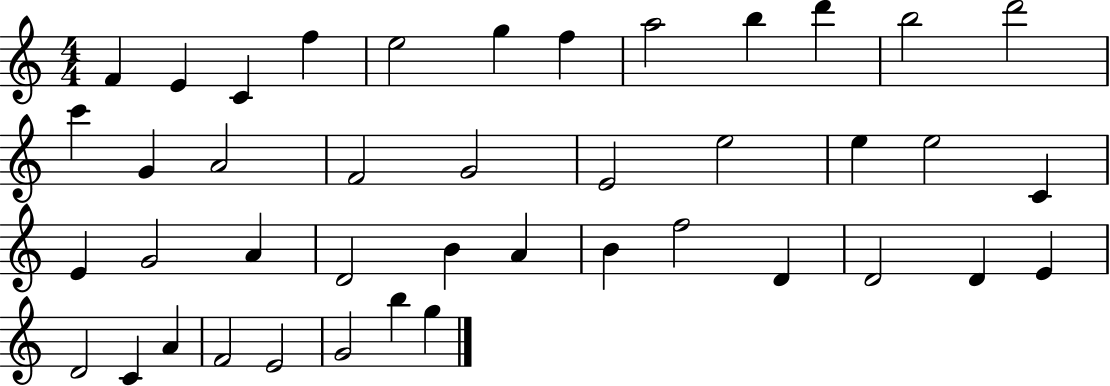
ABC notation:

X:1
T:
M:4/4
L:1/8
K:C
F2 E2 C2 f2 | e4 g2 f2 | a4 b2 d'2 | b4 d'4 |
c'2 G2 A4 | F4 G4 | E4 e4 | e2 e4 C2 |
E2 G4 A2 | D4 B2 A2 | B2 f4 D2 | D4 D2 E2 |
D4 C2 A2 | F4 E4 | G4 b2 g2 |]